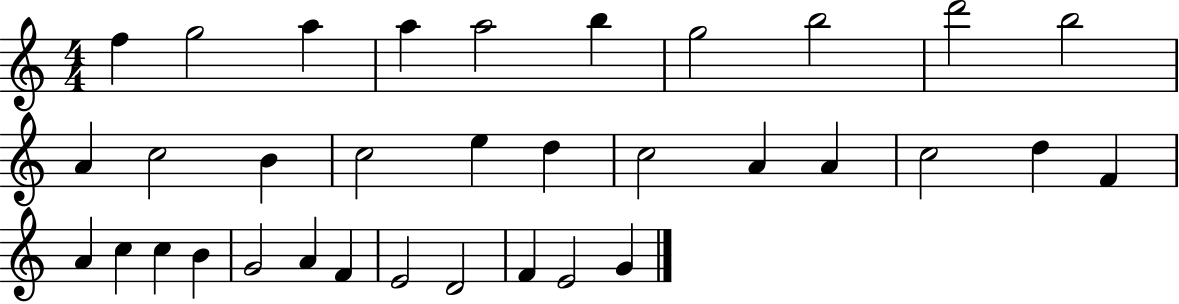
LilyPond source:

{
  \clef treble
  \numericTimeSignature
  \time 4/4
  \key c \major
  f''4 g''2 a''4 | a''4 a''2 b''4 | g''2 b''2 | d'''2 b''2 | \break a'4 c''2 b'4 | c''2 e''4 d''4 | c''2 a'4 a'4 | c''2 d''4 f'4 | \break a'4 c''4 c''4 b'4 | g'2 a'4 f'4 | e'2 d'2 | f'4 e'2 g'4 | \break \bar "|."
}